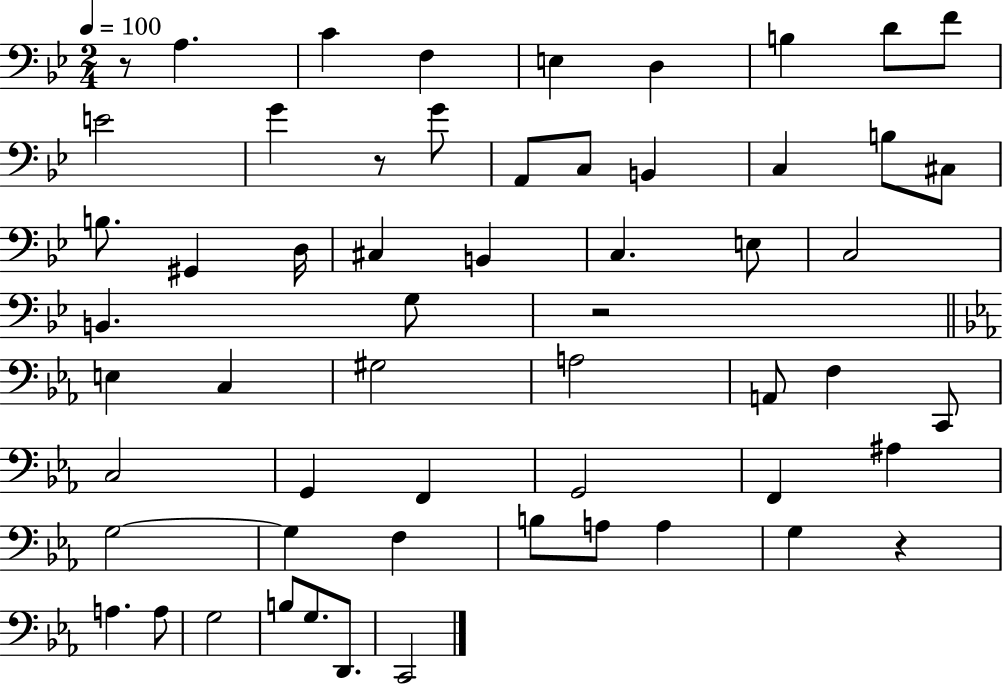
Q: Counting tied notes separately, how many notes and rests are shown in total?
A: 58